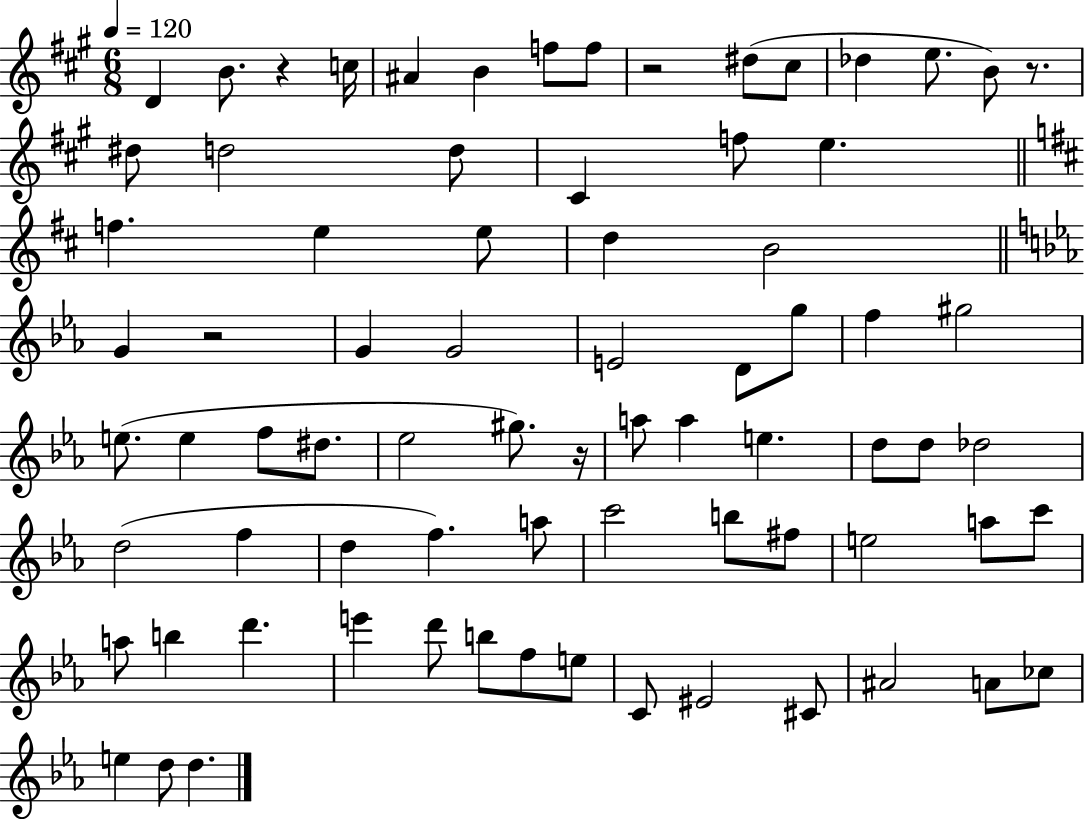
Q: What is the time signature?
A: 6/8